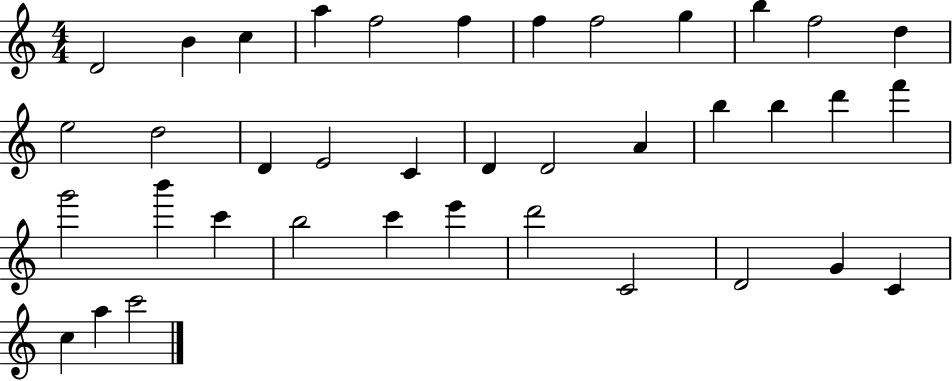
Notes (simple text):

D4/h B4/q C5/q A5/q F5/h F5/q F5/q F5/h G5/q B5/q F5/h D5/q E5/h D5/h D4/q E4/h C4/q D4/q D4/h A4/q B5/q B5/q D6/q F6/q G6/h B6/q C6/q B5/h C6/q E6/q D6/h C4/h D4/h G4/q C4/q C5/q A5/q C6/h